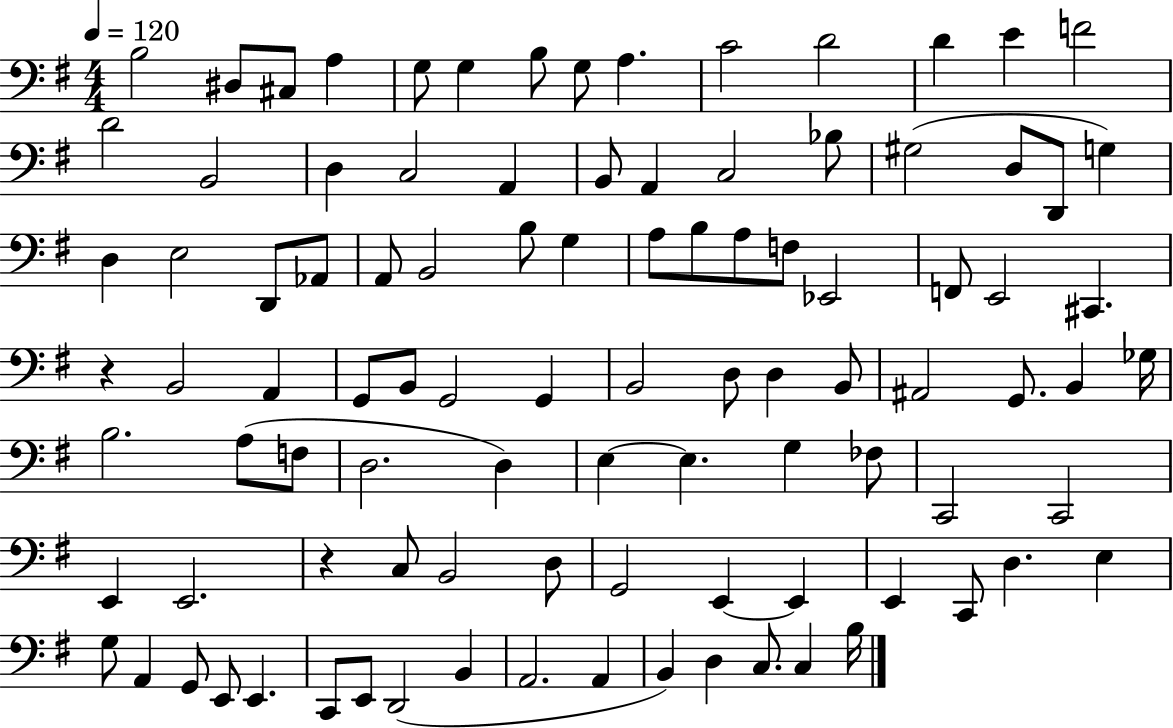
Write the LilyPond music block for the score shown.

{
  \clef bass
  \numericTimeSignature
  \time 4/4
  \key g \major
  \tempo 4 = 120
  b2 dis8 cis8 a4 | g8 g4 b8 g8 a4. | c'2 d'2 | d'4 e'4 f'2 | \break d'2 b,2 | d4 c2 a,4 | b,8 a,4 c2 bes8 | gis2( d8 d,8 g4) | \break d4 e2 d,8 aes,8 | a,8 b,2 b8 g4 | a8 b8 a8 f8 ees,2 | f,8 e,2 cis,4. | \break r4 b,2 a,4 | g,8 b,8 g,2 g,4 | b,2 d8 d4 b,8 | ais,2 g,8. b,4 ges16 | \break b2. a8( f8 | d2. d4) | e4~ e4. g4 fes8 | c,2 c,2 | \break e,4 e,2. | r4 c8 b,2 d8 | g,2 e,4~ e,4 | e,4 c,8 d4. e4 | \break g8 a,4 g,8 e,8 e,4. | c,8 e,8 d,2( b,4 | a,2. a,4 | b,4) d4 c8. c4 b16 | \break \bar "|."
}